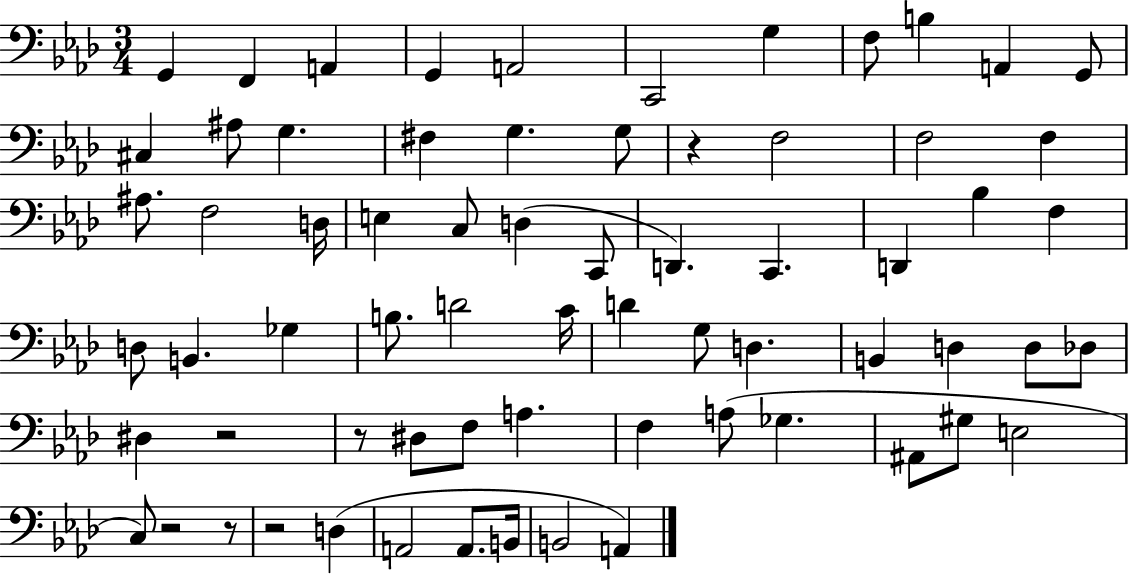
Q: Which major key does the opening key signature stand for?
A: Ab major